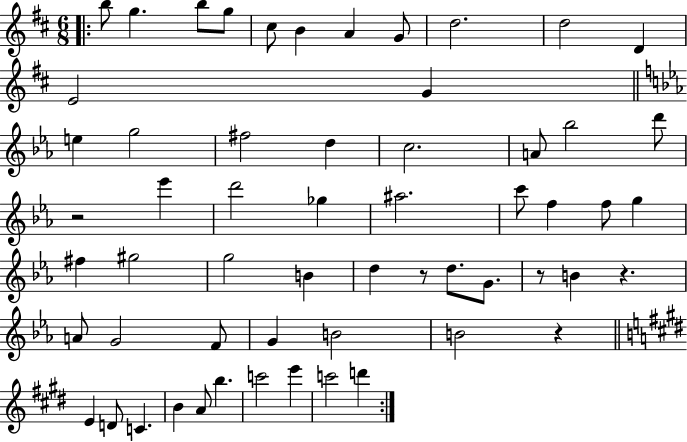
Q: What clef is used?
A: treble